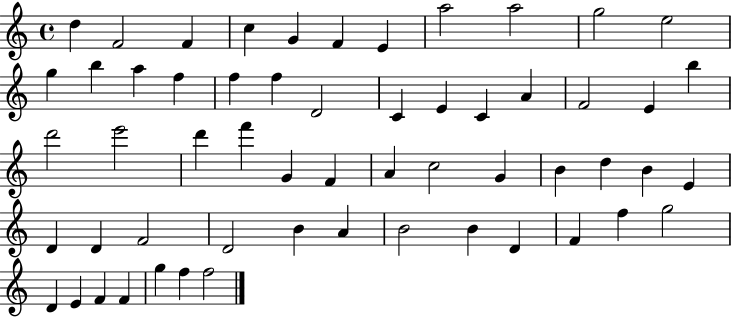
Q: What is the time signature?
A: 4/4